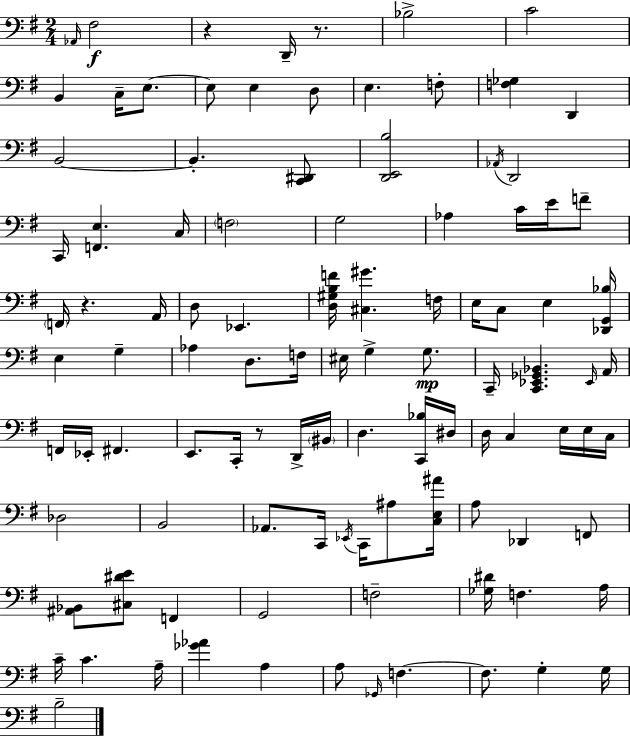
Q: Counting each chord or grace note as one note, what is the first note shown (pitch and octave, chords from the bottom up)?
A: Ab2